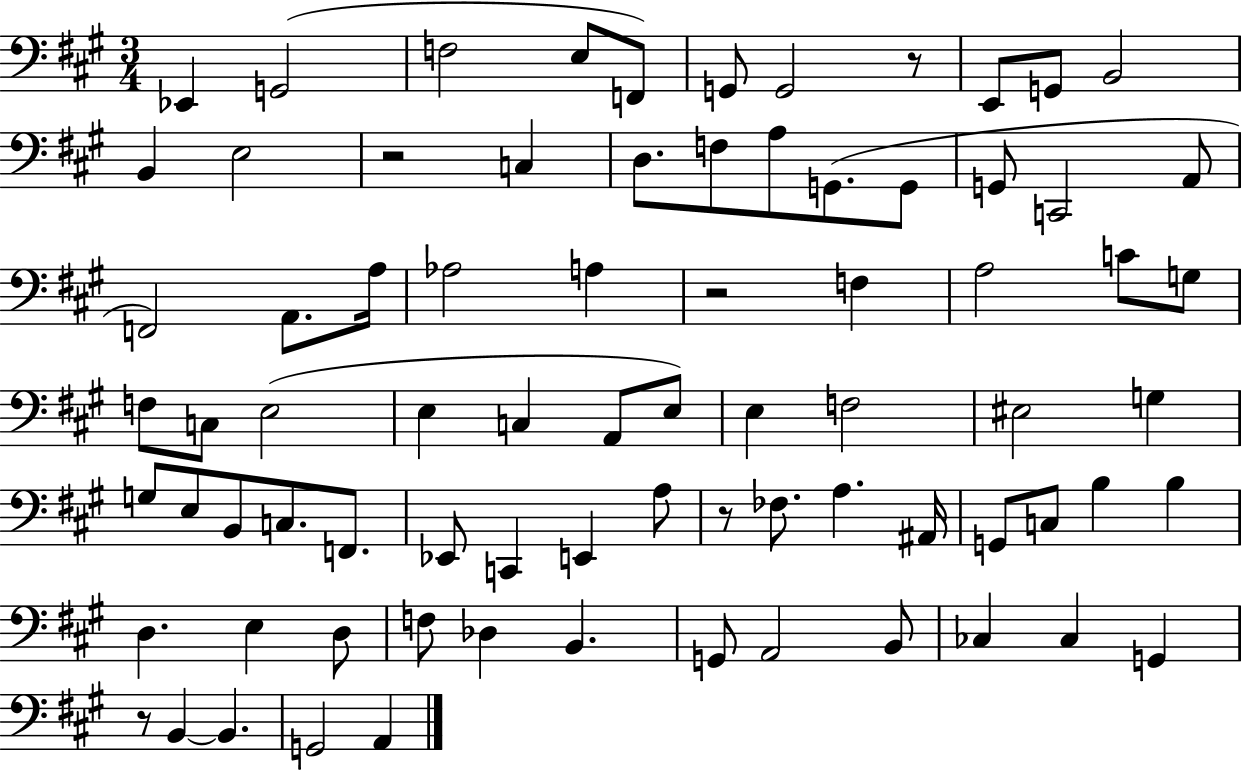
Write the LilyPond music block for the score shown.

{
  \clef bass
  \numericTimeSignature
  \time 3/4
  \key a \major
  ees,4 g,2( | f2 e8 f,8) | g,8 g,2 r8 | e,8 g,8 b,2 | \break b,4 e2 | r2 c4 | d8. f8 a8 g,8.( g,8 | g,8 c,2 a,8 | \break f,2) a,8. a16 | aes2 a4 | r2 f4 | a2 c'8 g8 | \break f8 c8 e2( | e4 c4 a,8 e8) | e4 f2 | eis2 g4 | \break g8 e8 b,8 c8. f,8. | ees,8 c,4 e,4 a8 | r8 fes8. a4. ais,16 | g,8 c8 b4 b4 | \break d4. e4 d8 | f8 des4 b,4. | g,8 a,2 b,8 | ces4 ces4 g,4 | \break r8 b,4~ b,4. | g,2 a,4 | \bar "|."
}